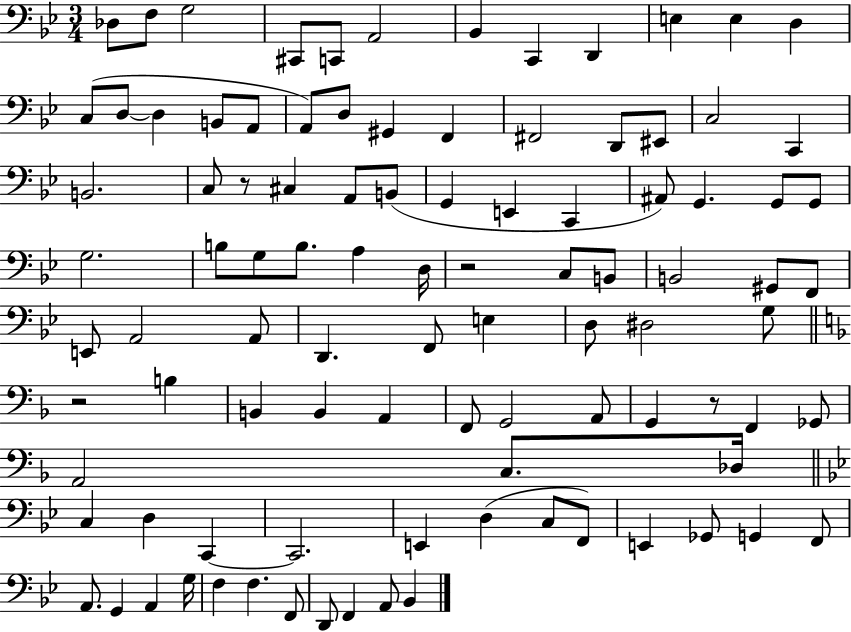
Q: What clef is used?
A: bass